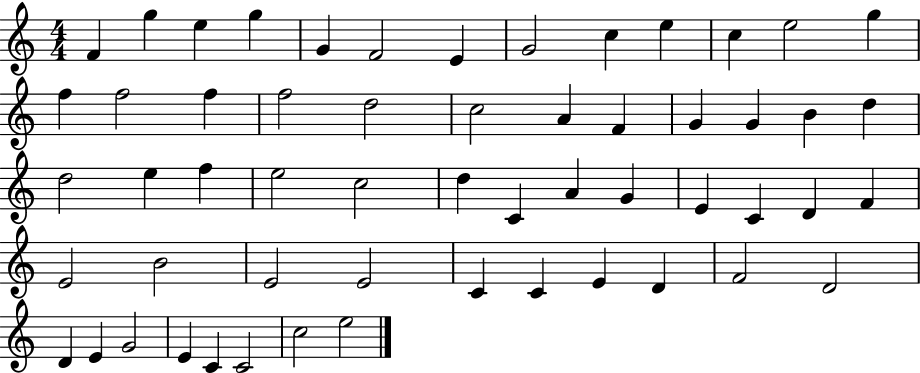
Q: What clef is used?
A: treble